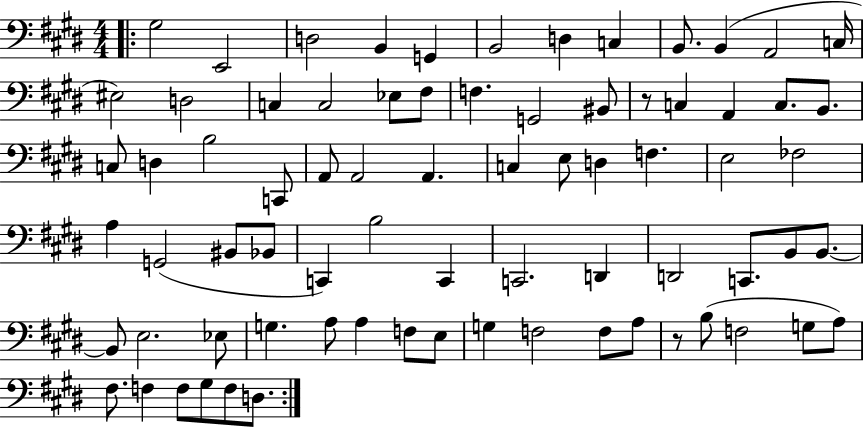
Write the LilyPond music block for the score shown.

{
  \clef bass
  \numericTimeSignature
  \time 4/4
  \key e \major
  \repeat volta 2 { \bar ".|:" gis2 e,2 | d2 b,4 g,4 | b,2 d4 c4 | b,8. b,4( a,2 c16 | \break eis2) d2 | c4 c2 ees8 fis8 | f4. g,2 bis,8 | r8 c4 a,4 c8. b,8. | \break c8 d4 b2 c,8 | a,8 a,2 a,4. | c4 e8 d4 f4. | e2 fes2 | \break a4 g,2( bis,8 bes,8 | c,4) b2 c,4 | c,2. d,4 | d,2 c,8. b,8 b,8.~ | \break b,8 e2. ees8 | g4. a8 a4 f8 e8 | g4 f2 f8 a8 | r8 b8( f2 g8 a8) | \break fis8. f4 f8 gis8 f8 d8. | }
}